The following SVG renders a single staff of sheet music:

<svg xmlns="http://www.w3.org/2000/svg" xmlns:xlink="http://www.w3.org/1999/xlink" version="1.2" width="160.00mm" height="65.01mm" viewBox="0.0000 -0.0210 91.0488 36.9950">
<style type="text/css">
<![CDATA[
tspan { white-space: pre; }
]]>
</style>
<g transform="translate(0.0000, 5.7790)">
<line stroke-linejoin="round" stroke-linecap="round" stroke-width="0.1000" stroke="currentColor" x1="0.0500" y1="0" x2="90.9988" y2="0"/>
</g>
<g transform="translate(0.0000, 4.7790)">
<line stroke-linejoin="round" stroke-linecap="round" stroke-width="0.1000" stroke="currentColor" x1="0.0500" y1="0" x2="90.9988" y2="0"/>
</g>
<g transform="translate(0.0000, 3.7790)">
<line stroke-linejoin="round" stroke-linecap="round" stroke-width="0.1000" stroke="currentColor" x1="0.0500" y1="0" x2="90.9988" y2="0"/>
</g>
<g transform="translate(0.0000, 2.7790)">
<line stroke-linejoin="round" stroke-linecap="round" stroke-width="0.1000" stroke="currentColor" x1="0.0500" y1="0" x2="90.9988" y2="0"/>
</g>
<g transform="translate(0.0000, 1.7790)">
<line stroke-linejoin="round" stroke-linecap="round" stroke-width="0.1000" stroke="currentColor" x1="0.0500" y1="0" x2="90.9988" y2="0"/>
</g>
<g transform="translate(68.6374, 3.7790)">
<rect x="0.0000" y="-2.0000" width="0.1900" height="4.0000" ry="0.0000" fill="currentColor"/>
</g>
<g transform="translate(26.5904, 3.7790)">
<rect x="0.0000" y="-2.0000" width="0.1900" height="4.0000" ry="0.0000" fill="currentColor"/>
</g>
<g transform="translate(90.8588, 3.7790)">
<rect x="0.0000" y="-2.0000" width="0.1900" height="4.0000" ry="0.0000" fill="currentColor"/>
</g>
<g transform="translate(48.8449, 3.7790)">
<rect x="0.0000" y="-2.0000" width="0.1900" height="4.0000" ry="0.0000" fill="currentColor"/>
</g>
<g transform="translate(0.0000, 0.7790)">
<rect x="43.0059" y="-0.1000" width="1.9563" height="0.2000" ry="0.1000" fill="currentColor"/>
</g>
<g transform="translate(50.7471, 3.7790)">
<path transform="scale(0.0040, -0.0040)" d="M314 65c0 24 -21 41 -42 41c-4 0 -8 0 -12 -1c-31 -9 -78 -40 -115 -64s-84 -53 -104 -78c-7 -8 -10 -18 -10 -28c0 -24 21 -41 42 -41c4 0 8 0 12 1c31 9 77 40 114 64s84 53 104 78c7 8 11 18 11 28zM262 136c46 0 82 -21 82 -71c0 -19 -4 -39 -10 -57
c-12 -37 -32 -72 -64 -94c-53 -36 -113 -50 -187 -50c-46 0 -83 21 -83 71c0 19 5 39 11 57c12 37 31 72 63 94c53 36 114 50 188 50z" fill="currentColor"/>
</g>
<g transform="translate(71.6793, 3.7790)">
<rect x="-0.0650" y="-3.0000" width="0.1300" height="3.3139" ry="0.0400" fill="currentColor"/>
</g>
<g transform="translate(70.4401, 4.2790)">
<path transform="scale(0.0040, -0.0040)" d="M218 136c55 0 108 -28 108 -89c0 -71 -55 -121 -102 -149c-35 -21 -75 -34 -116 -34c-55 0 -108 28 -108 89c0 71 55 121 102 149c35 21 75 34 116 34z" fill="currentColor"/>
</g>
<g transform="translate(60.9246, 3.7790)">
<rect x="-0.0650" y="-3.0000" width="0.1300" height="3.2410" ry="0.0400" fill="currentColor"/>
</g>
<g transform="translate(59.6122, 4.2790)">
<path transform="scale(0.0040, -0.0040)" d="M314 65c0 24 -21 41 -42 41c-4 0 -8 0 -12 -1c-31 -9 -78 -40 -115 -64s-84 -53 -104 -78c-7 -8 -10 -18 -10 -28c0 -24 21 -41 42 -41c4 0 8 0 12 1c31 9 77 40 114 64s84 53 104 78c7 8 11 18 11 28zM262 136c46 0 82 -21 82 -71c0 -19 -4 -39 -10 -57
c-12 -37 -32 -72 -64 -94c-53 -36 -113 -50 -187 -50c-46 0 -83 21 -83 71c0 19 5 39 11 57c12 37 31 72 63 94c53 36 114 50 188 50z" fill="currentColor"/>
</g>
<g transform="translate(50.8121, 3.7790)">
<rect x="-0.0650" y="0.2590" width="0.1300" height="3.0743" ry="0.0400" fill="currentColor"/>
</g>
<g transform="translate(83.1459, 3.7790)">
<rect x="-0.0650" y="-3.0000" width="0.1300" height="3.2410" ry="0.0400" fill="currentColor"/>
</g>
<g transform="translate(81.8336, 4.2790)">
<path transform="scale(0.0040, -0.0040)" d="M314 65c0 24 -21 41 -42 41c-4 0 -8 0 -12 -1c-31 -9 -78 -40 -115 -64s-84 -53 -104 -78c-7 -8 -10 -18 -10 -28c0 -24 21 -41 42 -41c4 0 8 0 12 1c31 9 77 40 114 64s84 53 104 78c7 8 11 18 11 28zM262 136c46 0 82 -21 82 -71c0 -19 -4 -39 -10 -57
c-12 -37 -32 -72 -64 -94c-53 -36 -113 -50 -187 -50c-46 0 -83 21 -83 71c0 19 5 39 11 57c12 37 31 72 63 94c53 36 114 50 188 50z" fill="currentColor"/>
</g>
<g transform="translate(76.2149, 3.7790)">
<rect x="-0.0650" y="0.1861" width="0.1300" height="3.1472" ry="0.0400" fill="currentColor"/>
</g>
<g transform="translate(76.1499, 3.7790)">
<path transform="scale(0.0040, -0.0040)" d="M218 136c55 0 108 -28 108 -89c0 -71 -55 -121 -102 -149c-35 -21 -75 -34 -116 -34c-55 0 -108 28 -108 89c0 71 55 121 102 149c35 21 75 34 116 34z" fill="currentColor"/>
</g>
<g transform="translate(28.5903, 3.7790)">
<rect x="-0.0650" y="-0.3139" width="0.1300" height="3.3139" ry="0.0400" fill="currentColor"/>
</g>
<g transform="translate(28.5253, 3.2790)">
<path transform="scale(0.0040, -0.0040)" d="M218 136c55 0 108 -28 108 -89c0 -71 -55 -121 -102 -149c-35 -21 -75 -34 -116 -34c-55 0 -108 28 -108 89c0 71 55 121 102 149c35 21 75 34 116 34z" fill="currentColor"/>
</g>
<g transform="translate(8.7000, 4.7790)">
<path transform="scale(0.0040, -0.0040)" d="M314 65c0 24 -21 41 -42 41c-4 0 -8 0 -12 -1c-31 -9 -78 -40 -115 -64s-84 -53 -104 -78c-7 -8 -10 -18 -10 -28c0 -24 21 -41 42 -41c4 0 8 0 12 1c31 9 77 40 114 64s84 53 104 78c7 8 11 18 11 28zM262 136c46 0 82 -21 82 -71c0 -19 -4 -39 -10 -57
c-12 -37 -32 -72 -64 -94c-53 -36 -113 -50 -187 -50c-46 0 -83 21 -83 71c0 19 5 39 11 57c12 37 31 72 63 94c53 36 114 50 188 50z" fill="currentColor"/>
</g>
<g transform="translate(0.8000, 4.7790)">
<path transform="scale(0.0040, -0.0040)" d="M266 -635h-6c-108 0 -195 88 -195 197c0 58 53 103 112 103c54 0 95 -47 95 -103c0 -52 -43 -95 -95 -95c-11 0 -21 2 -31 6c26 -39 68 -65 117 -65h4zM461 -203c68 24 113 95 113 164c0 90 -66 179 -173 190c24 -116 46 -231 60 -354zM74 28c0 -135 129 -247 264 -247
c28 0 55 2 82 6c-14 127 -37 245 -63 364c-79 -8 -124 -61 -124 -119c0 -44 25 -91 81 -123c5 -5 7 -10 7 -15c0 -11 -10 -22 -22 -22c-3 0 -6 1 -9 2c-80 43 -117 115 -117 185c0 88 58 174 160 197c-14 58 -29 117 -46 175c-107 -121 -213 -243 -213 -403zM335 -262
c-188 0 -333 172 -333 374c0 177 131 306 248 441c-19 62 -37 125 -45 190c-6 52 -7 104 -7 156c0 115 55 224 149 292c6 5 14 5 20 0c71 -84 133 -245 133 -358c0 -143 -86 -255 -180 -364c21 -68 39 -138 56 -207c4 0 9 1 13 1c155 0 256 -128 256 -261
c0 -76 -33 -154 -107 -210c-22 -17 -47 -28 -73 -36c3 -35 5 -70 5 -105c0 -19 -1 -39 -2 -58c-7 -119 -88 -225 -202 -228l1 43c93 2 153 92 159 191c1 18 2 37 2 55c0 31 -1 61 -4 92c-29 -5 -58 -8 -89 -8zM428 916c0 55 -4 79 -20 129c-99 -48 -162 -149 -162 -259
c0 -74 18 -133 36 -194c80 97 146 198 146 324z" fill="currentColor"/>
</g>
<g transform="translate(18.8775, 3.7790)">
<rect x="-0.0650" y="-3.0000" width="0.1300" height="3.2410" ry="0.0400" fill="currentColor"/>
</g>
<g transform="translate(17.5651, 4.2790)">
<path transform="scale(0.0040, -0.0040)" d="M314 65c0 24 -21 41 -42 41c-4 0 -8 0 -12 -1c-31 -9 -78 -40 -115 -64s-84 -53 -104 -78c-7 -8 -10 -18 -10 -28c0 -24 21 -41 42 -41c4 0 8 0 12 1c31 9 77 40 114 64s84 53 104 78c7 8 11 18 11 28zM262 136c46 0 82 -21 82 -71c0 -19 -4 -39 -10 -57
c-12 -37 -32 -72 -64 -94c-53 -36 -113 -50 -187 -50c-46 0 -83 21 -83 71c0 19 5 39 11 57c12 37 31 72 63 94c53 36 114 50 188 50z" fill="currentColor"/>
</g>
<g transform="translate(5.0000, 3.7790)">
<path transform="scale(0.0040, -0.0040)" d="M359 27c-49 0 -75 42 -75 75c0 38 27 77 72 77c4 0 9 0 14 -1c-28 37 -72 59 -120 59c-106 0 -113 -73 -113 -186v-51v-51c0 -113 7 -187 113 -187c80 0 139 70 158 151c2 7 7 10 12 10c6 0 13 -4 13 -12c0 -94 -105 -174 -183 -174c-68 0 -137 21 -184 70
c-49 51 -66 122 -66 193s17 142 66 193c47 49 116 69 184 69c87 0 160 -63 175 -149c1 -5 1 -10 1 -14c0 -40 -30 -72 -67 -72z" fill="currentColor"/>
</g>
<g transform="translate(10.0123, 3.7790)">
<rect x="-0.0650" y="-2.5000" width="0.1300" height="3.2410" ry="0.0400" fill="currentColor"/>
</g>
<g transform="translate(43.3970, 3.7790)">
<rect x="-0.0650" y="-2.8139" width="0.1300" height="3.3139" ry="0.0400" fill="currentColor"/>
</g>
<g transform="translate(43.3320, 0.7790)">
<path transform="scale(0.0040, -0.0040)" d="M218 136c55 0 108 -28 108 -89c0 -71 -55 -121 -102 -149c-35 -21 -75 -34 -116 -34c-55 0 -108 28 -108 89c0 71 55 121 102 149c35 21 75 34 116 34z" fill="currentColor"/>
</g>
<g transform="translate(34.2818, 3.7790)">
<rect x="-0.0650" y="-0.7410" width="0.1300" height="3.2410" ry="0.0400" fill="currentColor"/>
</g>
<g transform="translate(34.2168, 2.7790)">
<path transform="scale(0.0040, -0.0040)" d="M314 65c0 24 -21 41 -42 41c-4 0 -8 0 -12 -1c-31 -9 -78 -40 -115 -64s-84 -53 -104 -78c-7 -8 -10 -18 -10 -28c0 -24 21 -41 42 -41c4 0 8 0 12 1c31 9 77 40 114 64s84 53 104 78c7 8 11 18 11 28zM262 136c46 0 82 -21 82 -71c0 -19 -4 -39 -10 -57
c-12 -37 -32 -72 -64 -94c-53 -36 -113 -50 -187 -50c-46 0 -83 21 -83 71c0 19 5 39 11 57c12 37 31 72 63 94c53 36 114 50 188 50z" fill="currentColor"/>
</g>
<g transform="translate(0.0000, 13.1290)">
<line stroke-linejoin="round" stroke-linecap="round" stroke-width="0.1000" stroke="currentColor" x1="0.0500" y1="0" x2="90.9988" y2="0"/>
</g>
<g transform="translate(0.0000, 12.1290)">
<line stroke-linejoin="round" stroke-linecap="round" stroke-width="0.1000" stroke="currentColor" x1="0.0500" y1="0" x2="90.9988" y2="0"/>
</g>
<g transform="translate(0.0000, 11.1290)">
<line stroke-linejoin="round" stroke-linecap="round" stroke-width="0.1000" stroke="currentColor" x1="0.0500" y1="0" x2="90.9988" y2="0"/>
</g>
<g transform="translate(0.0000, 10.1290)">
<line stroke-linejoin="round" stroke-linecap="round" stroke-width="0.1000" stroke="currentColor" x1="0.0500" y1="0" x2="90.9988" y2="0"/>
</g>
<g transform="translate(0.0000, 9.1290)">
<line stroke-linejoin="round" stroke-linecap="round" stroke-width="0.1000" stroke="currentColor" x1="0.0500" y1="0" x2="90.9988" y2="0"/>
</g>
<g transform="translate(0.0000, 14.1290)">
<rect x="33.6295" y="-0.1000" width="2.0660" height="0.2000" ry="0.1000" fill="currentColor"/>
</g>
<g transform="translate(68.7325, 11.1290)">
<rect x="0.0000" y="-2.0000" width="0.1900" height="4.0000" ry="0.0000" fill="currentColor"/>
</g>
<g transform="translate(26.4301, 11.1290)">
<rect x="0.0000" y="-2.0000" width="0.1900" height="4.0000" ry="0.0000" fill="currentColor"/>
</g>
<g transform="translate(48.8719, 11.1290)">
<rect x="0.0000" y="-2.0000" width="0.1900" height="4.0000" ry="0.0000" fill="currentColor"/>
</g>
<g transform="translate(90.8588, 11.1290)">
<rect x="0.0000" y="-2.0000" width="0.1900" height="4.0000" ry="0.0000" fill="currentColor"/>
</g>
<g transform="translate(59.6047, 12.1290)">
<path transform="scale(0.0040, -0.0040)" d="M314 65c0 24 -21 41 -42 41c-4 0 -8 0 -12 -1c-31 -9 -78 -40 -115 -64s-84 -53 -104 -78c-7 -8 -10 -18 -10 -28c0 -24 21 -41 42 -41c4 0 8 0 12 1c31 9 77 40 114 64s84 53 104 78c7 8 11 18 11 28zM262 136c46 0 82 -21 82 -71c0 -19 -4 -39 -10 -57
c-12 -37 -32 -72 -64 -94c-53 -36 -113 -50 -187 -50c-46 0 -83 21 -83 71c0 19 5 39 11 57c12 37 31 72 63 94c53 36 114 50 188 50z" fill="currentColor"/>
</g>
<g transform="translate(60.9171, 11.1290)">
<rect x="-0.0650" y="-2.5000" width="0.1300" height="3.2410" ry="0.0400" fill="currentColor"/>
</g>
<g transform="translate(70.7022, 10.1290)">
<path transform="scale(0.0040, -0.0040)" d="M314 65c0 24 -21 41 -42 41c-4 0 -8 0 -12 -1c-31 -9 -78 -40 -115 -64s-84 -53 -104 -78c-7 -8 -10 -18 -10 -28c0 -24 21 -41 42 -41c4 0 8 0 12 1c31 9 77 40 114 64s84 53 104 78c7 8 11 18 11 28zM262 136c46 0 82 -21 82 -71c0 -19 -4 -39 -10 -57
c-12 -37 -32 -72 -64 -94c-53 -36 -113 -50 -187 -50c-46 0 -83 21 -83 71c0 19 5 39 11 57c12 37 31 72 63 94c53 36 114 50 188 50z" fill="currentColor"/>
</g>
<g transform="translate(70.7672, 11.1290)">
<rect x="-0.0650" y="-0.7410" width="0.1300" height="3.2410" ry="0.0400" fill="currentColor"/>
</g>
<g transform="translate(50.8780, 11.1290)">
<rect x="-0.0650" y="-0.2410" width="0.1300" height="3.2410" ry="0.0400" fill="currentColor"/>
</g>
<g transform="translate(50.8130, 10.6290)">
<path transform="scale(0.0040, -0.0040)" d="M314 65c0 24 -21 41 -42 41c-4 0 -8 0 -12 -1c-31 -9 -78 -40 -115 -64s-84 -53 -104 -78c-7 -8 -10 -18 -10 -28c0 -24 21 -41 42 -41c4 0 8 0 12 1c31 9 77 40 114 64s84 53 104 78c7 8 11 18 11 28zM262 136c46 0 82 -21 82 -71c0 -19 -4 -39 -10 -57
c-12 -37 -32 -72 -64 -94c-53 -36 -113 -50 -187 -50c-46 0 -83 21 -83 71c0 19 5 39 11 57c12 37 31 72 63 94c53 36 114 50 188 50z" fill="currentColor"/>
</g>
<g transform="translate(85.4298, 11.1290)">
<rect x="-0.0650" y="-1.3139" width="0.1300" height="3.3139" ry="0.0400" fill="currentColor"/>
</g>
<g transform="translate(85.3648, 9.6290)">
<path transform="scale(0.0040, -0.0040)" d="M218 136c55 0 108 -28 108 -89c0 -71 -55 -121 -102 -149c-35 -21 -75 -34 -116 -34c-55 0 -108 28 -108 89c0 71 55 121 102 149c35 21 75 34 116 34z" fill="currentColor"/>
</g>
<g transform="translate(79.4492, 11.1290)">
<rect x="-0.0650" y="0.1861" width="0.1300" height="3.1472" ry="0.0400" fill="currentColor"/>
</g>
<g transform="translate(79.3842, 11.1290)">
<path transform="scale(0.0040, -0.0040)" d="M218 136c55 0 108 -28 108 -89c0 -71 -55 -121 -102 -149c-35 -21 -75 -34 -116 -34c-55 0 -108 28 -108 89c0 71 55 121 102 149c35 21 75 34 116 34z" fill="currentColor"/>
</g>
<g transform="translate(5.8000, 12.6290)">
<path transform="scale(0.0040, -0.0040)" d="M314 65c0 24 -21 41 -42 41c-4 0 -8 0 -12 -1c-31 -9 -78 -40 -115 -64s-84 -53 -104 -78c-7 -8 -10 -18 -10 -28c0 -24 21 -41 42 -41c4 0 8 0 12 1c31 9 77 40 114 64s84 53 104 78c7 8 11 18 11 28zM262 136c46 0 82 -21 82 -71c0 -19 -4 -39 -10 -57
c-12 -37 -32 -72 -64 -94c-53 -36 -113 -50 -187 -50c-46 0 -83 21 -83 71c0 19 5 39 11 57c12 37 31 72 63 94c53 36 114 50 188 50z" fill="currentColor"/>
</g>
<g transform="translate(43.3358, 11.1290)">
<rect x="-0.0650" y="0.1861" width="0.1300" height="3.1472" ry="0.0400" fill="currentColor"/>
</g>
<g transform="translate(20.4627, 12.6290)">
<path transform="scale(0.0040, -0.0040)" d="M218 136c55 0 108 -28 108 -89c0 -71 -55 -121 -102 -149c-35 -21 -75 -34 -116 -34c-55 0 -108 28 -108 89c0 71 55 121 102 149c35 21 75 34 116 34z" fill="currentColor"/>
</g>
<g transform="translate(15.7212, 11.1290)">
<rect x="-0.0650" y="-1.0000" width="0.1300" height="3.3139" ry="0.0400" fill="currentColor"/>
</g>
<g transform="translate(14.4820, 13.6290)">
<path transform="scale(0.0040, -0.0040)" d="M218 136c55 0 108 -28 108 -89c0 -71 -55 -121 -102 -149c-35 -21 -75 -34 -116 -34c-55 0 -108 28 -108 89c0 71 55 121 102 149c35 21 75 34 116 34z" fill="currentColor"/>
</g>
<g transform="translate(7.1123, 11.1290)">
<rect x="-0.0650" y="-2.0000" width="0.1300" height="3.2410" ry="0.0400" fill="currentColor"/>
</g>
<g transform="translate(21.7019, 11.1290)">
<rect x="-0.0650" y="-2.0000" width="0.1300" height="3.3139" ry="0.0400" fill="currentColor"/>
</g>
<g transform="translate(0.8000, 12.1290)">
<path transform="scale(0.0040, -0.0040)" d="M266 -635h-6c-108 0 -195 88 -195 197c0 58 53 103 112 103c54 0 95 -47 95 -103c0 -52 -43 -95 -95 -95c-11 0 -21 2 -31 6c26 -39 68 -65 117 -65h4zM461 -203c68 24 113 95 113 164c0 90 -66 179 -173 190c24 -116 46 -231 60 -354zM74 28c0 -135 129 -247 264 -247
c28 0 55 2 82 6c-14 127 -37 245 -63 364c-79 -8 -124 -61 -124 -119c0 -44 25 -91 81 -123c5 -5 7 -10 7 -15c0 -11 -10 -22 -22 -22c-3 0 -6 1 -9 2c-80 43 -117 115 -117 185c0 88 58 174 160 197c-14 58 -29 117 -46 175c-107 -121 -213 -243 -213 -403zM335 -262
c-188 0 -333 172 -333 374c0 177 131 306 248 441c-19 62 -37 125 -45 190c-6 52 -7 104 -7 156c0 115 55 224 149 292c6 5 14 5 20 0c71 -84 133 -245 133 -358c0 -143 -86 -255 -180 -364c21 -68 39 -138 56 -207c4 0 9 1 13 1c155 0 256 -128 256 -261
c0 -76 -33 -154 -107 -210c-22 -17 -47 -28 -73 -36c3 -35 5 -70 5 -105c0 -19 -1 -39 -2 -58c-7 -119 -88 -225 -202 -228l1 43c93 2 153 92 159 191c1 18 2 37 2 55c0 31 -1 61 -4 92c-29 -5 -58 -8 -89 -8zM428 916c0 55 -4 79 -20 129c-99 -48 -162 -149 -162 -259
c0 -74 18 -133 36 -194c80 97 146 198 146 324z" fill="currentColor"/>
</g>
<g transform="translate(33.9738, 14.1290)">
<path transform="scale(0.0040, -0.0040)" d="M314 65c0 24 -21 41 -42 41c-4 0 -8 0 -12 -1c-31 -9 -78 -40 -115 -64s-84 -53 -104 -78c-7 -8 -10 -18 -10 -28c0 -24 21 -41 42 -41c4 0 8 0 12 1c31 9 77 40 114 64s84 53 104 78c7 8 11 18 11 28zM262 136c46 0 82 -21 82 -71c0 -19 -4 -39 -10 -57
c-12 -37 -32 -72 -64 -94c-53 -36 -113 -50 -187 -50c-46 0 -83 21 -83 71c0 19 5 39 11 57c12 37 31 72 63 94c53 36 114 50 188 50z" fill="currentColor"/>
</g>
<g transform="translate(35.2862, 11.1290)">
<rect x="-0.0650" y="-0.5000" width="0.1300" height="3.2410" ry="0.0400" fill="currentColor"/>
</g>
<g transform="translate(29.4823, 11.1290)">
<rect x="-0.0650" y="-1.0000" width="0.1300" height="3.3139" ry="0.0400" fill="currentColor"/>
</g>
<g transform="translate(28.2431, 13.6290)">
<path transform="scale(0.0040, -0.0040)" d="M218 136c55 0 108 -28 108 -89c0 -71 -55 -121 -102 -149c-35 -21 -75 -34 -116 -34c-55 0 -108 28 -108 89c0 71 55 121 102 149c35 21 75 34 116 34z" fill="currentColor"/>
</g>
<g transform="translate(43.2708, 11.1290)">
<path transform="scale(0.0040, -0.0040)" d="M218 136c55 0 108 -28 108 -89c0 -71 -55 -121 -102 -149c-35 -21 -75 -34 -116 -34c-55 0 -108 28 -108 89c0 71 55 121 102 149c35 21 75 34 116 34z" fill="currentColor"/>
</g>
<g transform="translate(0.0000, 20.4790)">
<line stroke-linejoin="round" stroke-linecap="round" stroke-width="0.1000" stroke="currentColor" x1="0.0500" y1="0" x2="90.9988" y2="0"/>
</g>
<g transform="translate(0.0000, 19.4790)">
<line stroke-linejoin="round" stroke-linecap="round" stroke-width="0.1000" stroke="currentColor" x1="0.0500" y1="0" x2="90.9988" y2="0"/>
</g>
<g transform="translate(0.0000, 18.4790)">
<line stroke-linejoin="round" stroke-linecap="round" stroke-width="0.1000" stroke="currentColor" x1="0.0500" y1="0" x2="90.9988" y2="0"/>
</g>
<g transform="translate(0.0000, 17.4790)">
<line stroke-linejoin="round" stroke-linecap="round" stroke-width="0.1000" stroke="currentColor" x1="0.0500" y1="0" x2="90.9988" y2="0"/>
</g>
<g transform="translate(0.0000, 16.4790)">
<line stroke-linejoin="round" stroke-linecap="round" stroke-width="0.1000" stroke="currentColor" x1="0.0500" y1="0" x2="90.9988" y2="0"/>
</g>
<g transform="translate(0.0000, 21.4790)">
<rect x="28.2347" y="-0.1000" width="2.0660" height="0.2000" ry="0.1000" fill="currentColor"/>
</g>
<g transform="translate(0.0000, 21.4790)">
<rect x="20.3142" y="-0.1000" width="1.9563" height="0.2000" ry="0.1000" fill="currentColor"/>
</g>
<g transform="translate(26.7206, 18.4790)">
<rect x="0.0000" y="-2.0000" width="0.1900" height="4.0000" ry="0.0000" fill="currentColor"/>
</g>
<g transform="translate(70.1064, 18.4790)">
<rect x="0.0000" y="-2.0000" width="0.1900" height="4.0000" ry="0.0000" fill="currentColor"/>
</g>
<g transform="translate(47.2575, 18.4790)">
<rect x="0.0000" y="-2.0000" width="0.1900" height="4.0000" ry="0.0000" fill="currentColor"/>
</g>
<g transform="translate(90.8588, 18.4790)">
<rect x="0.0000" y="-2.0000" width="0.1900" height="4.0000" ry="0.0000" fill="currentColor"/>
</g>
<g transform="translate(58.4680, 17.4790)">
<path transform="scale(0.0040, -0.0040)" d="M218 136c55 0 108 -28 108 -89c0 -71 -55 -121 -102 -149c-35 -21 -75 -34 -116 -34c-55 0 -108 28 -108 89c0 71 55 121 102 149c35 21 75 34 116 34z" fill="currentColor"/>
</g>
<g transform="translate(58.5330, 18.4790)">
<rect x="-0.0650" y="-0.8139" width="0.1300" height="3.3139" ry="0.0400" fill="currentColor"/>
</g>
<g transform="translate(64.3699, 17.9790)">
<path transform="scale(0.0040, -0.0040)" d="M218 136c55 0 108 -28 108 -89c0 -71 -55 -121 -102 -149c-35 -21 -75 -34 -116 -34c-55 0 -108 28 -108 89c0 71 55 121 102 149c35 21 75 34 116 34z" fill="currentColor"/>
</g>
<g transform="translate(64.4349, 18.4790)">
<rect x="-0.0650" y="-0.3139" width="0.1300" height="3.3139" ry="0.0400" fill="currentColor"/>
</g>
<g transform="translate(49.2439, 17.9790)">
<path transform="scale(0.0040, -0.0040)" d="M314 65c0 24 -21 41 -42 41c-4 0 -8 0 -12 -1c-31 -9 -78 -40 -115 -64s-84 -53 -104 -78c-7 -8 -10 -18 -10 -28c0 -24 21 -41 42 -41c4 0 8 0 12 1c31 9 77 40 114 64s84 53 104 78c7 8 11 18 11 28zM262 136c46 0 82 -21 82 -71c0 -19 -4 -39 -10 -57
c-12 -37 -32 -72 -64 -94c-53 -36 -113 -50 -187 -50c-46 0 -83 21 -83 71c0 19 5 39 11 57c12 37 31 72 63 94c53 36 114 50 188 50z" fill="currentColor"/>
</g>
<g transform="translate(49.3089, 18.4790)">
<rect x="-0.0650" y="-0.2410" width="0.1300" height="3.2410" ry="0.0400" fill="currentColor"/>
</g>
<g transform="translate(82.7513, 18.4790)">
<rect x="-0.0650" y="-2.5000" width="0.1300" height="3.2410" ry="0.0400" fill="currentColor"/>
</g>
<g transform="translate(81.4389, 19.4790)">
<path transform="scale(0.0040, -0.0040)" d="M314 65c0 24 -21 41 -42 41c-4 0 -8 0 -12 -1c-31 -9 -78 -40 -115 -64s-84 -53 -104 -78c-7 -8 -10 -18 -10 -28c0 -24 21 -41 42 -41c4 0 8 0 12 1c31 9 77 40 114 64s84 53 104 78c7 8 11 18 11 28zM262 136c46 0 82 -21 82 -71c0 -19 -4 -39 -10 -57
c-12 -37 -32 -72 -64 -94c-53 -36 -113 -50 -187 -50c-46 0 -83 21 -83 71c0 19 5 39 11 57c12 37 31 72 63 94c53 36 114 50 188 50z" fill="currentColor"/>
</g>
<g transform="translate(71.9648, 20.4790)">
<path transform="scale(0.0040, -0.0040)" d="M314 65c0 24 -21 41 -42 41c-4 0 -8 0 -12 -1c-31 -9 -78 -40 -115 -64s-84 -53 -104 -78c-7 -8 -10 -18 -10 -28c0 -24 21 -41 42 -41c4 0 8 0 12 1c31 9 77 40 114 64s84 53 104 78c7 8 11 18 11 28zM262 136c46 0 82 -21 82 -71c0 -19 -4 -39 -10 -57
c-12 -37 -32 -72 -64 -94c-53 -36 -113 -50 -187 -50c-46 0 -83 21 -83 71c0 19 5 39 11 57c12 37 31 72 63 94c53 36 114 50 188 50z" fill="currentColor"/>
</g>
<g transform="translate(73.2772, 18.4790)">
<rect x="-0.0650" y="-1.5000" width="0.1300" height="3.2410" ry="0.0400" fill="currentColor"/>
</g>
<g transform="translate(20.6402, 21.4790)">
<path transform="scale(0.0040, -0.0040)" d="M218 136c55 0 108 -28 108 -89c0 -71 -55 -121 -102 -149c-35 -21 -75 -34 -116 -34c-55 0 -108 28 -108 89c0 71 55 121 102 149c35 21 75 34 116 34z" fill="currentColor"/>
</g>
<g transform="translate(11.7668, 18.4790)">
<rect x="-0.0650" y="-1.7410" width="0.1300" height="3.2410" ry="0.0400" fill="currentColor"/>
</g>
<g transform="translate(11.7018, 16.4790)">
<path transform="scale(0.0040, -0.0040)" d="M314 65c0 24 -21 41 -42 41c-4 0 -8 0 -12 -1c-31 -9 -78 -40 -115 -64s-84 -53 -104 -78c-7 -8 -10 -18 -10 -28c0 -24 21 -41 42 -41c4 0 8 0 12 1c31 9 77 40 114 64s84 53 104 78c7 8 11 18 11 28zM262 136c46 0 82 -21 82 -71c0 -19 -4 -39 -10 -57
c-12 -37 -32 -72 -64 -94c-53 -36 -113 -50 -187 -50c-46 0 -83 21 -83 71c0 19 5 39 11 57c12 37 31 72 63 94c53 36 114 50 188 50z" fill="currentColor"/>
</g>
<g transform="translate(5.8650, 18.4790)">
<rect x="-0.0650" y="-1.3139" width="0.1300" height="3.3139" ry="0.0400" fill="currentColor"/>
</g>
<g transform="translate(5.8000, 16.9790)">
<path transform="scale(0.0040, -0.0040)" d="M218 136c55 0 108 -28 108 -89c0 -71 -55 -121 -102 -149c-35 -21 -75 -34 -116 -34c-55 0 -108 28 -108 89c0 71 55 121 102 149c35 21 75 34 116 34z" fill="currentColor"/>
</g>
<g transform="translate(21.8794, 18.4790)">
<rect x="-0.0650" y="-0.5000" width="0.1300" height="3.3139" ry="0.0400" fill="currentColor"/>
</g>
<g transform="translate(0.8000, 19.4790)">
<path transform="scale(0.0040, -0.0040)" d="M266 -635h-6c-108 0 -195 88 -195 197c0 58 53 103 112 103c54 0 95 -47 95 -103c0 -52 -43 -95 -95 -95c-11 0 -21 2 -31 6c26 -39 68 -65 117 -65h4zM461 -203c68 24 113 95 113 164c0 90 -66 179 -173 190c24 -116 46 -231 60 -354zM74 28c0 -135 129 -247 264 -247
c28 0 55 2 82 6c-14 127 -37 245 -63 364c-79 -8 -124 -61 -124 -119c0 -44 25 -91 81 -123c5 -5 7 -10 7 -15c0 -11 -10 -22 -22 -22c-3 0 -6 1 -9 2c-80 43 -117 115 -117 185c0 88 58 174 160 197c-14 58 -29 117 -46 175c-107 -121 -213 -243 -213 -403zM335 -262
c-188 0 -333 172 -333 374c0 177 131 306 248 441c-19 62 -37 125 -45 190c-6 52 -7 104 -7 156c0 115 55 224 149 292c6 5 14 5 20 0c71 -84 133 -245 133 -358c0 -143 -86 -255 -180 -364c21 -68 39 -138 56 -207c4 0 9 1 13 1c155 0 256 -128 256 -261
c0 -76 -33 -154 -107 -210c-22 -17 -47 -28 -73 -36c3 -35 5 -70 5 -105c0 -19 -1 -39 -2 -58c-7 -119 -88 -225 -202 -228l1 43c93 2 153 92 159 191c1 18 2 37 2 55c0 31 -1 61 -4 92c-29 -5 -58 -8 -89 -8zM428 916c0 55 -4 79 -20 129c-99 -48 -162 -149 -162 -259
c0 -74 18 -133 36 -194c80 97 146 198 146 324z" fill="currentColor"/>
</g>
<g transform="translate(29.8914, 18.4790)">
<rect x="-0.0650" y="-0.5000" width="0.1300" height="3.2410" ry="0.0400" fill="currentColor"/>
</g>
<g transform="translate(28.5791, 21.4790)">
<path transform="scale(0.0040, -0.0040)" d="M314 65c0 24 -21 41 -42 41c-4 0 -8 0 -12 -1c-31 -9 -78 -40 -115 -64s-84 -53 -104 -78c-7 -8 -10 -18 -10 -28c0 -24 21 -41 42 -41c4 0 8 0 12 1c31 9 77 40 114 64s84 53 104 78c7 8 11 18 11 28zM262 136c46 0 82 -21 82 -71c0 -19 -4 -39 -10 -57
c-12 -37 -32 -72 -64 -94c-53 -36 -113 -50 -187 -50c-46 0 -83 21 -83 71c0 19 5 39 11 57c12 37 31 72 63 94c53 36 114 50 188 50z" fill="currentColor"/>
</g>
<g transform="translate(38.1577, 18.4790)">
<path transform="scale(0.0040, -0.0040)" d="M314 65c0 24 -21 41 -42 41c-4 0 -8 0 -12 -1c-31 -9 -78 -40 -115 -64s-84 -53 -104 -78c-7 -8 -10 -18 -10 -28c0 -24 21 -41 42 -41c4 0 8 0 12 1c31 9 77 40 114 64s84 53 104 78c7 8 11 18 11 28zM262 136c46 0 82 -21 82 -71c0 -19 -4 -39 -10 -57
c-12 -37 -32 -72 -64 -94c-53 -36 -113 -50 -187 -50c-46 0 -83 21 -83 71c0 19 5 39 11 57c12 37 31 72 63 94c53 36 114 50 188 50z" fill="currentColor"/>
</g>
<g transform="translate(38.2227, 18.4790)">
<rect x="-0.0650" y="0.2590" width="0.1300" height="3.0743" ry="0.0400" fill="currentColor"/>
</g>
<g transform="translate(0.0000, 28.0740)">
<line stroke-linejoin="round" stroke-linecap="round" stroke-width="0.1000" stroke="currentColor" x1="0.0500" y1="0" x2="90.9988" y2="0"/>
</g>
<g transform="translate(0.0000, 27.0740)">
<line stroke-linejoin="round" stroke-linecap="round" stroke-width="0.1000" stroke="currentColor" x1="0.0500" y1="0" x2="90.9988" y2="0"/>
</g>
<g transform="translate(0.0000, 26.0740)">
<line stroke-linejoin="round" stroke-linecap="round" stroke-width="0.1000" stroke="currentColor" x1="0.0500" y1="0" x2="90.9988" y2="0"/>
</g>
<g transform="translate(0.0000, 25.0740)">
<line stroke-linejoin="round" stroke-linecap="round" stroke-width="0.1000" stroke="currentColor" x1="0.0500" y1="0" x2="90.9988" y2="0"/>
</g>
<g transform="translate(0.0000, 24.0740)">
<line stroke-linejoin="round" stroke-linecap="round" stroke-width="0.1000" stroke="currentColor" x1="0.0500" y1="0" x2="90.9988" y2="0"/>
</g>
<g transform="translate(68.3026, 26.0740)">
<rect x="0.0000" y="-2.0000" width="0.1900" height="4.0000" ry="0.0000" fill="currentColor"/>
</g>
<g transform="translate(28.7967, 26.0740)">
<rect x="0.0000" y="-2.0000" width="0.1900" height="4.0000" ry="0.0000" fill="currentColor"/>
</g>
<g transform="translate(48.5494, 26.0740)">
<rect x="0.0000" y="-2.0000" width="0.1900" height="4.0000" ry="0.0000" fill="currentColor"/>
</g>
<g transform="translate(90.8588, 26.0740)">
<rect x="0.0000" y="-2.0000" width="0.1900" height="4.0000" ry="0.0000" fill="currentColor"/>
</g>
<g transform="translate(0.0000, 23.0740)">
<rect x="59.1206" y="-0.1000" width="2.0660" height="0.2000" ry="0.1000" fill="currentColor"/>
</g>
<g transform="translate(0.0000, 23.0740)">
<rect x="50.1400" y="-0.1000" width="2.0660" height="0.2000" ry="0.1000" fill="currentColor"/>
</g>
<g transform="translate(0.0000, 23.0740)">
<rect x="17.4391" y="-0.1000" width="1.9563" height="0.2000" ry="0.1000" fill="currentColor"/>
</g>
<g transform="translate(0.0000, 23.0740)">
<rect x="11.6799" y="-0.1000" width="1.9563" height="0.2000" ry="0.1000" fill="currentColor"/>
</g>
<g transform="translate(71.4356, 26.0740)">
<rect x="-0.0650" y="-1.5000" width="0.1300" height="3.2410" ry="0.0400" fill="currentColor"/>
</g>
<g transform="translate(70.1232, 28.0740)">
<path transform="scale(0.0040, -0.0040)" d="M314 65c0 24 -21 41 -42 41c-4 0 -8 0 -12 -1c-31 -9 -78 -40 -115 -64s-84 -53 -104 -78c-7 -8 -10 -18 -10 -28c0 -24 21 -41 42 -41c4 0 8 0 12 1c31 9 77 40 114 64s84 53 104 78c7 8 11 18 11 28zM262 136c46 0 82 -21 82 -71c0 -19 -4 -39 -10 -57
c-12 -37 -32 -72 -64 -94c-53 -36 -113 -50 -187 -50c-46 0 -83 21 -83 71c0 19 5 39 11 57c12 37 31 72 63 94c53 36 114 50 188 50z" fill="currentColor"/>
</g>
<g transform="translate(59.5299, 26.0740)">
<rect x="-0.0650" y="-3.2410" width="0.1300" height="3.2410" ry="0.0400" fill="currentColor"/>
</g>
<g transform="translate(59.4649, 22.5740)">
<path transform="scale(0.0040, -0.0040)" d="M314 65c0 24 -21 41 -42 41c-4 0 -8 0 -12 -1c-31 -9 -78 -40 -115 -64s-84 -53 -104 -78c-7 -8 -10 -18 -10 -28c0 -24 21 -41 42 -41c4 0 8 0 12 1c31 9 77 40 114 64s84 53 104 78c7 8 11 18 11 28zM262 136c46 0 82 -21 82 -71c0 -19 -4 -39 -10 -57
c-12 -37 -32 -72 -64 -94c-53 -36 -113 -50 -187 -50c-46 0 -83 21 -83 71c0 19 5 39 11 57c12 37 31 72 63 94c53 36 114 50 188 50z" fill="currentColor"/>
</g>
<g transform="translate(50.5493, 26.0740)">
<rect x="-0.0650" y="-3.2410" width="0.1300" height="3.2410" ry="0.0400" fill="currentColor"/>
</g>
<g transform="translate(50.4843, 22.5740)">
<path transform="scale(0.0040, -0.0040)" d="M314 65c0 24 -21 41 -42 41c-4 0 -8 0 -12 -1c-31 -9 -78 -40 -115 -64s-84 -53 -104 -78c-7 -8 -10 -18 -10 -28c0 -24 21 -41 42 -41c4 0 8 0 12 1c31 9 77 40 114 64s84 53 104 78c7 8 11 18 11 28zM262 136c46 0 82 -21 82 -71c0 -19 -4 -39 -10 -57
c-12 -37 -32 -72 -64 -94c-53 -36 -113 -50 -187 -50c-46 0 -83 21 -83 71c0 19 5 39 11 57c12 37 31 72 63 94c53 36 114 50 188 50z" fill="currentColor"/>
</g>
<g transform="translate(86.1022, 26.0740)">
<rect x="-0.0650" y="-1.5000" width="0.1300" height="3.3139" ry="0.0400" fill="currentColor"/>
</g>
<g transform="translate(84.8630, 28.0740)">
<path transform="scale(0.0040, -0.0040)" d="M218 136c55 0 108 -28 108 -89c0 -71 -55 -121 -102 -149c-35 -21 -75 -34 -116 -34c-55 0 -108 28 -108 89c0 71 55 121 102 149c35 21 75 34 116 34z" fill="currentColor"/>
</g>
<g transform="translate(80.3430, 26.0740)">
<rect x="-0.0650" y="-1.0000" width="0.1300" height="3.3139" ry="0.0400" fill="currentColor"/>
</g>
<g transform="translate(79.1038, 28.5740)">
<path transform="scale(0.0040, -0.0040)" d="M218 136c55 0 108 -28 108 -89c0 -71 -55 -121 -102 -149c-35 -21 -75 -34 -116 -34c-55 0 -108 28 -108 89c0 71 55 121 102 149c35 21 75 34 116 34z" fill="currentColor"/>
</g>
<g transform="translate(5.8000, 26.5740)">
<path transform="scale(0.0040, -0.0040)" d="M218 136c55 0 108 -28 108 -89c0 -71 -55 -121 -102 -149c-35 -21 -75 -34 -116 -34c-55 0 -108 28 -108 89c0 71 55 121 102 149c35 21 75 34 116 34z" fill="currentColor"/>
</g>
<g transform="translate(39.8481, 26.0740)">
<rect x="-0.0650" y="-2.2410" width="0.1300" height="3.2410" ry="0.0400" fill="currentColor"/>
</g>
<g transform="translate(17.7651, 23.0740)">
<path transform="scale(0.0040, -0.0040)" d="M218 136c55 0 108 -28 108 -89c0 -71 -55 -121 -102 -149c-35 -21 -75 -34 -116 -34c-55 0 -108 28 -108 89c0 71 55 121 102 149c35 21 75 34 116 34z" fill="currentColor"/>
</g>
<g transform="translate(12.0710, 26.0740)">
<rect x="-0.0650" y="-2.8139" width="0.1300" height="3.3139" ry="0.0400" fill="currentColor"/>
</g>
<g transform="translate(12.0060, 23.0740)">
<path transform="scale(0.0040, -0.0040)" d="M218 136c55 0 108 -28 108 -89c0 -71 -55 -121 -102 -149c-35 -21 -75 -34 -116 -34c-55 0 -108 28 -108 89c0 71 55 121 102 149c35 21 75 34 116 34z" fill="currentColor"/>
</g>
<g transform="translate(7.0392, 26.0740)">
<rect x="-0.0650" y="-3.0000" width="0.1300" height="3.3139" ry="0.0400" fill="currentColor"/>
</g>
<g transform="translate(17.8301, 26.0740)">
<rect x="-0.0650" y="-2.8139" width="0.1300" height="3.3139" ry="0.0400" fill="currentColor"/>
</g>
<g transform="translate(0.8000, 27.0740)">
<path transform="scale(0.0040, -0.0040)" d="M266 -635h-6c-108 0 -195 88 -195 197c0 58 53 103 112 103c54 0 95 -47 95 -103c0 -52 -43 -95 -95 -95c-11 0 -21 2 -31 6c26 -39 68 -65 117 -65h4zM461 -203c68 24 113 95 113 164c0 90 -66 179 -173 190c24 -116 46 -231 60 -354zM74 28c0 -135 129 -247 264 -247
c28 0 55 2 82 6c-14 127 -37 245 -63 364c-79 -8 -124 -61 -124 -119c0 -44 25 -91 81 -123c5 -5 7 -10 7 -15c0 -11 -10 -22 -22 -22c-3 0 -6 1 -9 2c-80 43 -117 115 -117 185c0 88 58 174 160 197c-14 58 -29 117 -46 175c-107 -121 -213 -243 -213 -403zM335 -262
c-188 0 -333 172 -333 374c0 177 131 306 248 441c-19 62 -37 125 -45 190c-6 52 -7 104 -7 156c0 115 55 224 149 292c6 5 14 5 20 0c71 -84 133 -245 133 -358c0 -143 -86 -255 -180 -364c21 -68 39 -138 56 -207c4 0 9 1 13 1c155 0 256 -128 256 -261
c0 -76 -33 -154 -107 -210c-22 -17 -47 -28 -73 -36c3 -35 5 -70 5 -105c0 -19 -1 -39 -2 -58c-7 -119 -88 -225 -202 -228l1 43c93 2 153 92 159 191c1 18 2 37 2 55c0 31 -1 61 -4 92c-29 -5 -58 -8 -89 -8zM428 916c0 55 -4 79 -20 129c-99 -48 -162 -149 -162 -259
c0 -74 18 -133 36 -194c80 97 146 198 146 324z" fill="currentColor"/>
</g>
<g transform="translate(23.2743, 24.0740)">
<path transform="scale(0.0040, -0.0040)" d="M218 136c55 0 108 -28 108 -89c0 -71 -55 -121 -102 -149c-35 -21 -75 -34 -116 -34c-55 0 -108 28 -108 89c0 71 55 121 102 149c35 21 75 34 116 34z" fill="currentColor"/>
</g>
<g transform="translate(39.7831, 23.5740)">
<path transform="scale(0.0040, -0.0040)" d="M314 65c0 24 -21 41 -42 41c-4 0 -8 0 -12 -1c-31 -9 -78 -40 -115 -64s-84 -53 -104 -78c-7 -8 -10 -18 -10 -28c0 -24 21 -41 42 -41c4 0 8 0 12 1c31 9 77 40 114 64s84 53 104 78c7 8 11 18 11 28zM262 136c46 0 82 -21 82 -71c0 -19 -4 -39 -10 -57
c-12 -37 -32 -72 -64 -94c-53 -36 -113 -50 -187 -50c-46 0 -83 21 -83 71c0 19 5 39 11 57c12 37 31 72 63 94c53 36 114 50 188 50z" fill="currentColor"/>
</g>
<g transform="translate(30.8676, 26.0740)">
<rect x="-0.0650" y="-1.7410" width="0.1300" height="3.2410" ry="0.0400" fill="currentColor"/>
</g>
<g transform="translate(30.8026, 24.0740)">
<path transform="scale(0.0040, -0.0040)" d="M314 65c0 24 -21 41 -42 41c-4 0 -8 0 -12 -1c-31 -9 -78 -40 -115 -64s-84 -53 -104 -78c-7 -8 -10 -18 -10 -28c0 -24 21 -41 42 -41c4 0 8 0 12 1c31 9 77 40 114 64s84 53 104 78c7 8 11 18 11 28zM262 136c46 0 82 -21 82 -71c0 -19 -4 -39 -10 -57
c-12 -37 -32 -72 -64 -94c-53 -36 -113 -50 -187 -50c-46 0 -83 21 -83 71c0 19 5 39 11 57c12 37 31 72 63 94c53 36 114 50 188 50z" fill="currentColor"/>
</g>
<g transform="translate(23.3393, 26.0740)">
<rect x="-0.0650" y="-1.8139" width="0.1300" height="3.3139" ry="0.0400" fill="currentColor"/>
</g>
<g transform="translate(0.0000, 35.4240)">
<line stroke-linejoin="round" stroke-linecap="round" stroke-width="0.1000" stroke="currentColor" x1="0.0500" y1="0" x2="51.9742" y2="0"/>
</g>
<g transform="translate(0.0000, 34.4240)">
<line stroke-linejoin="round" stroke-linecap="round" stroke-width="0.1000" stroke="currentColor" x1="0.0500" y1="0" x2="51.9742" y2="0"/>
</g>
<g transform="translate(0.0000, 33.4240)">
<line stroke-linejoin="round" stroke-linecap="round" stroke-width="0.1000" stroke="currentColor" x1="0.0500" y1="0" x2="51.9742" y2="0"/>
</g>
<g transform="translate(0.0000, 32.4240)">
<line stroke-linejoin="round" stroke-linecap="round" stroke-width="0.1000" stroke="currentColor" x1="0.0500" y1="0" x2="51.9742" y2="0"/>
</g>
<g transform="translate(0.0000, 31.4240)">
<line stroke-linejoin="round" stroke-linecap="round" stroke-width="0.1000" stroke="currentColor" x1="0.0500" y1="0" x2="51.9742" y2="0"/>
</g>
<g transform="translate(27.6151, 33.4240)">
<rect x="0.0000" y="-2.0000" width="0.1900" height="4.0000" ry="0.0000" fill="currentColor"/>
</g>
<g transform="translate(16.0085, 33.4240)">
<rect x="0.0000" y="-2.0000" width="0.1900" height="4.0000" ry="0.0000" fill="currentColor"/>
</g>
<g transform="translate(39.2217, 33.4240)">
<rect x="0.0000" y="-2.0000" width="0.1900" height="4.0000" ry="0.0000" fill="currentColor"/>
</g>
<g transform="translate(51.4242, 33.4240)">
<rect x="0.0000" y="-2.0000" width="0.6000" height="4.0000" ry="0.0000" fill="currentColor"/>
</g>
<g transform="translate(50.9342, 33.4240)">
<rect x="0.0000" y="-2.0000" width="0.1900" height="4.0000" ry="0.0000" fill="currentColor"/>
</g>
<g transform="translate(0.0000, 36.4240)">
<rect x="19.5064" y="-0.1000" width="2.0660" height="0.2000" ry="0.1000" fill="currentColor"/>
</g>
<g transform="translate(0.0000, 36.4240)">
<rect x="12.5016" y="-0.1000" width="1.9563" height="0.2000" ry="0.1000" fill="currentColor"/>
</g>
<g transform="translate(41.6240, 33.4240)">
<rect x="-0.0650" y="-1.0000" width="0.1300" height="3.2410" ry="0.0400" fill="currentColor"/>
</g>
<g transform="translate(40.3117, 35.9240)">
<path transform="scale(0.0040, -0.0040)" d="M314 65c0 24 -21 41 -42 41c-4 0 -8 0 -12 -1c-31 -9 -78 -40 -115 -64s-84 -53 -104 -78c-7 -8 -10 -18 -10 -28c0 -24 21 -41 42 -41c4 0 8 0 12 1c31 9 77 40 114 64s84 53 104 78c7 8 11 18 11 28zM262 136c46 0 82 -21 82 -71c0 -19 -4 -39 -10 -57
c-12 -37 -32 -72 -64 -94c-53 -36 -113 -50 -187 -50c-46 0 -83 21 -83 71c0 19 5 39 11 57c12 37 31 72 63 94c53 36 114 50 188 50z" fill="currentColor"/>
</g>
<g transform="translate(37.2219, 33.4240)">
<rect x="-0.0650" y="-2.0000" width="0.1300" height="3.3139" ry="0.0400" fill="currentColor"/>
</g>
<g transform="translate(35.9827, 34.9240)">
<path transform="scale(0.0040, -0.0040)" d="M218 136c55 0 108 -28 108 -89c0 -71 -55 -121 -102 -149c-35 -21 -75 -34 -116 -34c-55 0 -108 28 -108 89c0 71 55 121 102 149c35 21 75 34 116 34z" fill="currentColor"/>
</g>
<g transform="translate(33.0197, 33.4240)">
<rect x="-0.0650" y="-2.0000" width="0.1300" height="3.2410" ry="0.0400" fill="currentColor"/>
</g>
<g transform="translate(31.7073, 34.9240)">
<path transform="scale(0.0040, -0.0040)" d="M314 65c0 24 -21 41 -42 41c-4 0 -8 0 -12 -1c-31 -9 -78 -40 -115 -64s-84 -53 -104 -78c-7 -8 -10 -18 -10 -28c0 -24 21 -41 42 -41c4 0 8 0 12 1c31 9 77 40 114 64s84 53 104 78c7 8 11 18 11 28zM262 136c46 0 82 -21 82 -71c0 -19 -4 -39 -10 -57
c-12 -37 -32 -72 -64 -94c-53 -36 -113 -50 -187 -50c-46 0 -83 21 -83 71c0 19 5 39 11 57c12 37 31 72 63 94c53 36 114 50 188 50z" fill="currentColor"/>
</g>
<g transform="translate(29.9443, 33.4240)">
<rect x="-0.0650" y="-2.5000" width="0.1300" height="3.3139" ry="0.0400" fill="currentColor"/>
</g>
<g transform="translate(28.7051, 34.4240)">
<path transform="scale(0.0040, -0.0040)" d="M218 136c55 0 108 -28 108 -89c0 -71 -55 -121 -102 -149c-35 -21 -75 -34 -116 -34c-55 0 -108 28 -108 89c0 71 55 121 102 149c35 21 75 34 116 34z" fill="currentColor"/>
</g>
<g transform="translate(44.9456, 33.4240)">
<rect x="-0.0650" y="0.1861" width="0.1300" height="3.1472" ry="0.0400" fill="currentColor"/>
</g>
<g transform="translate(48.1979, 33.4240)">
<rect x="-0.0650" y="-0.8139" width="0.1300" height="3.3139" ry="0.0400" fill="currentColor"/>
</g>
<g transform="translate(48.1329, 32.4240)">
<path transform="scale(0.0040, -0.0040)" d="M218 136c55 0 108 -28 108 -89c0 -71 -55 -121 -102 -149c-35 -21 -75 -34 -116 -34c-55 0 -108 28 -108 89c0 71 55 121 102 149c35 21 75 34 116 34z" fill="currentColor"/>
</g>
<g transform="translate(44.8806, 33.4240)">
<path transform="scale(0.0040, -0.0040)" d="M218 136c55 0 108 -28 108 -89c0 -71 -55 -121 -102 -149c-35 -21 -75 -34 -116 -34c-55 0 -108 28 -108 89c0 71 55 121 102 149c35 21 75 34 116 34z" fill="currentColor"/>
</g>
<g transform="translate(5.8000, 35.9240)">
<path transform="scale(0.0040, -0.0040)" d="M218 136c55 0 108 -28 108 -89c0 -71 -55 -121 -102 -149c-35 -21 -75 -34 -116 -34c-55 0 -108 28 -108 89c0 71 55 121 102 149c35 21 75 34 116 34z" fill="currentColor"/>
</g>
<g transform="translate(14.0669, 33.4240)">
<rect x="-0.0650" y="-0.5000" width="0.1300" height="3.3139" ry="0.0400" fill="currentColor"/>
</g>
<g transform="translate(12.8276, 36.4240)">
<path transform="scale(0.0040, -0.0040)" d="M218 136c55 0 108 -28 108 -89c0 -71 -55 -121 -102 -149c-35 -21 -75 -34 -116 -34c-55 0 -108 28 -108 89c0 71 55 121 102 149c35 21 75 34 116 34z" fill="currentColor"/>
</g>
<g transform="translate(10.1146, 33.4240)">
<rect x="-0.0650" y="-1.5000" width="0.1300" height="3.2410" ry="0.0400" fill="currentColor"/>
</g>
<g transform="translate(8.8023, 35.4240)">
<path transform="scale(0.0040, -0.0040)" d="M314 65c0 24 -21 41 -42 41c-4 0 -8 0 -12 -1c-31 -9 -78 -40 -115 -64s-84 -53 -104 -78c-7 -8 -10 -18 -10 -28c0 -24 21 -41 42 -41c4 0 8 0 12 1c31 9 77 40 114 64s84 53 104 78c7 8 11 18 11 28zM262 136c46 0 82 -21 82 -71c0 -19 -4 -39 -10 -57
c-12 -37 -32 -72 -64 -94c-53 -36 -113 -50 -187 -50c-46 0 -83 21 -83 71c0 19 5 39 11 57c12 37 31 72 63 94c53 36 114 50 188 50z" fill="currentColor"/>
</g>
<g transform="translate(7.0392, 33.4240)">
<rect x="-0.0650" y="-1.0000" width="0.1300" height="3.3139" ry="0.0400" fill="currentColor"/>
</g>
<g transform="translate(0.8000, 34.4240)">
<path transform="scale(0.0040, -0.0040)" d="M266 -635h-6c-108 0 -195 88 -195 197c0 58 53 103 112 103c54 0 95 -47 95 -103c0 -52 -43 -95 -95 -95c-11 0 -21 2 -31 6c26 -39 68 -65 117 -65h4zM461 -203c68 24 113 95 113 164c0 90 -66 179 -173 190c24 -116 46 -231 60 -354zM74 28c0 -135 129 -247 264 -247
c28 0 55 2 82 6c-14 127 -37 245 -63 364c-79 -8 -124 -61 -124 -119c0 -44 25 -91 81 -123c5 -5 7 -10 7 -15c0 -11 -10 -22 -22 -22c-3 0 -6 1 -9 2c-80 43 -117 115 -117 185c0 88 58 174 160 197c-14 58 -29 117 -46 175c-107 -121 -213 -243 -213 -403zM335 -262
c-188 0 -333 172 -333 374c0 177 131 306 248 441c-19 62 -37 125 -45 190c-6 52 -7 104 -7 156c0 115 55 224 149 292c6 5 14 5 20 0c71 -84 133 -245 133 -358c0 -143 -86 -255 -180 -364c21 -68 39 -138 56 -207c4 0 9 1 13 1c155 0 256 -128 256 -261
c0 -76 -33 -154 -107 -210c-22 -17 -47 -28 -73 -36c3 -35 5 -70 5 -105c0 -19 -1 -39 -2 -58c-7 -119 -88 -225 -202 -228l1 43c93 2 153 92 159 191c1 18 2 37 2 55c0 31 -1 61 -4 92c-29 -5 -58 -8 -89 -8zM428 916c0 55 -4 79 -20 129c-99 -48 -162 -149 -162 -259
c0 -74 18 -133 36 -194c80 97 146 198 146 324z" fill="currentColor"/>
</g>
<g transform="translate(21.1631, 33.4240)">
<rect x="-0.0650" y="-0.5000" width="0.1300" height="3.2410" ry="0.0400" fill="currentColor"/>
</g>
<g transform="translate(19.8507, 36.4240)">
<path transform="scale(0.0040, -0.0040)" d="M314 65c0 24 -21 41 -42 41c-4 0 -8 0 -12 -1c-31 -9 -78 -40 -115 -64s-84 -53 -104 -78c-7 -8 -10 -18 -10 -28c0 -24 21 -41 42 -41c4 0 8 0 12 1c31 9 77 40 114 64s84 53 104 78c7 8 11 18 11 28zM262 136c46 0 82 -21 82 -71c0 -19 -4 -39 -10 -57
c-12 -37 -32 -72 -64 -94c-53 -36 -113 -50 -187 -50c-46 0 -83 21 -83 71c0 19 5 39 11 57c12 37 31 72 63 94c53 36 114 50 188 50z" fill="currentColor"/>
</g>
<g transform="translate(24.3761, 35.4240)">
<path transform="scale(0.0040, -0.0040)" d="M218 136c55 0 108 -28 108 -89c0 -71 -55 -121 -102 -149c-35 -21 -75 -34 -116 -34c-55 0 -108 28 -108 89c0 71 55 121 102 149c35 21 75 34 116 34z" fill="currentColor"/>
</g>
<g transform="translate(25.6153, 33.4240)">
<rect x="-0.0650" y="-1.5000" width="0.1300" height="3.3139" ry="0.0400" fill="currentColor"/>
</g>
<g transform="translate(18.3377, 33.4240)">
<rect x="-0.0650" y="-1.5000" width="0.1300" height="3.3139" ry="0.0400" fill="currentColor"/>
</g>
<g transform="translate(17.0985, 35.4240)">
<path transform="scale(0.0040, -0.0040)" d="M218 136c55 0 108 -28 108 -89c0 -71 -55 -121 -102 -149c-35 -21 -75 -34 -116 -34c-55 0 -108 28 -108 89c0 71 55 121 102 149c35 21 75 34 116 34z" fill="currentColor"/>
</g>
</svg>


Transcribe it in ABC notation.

X:1
T:
M:C
L:1/8
K:C
G4 A4 | c2 d4 a2 | B4 A4 | A2 B2 A4 |
F4 D2 F2 | D2 C4 B2 | c4 G4 | d4 B2 e2 |
e2 f4 C2 | C4 B4 | c4 d2 c2 | E4 G4 |
A2 a2 a2 f2 | f4 g4 | b4 b4 | E4 D2 E2 |
D2 E4 C2 | E2 C4 E2 | G2 F4 F2 | D4 B2 d2 |]